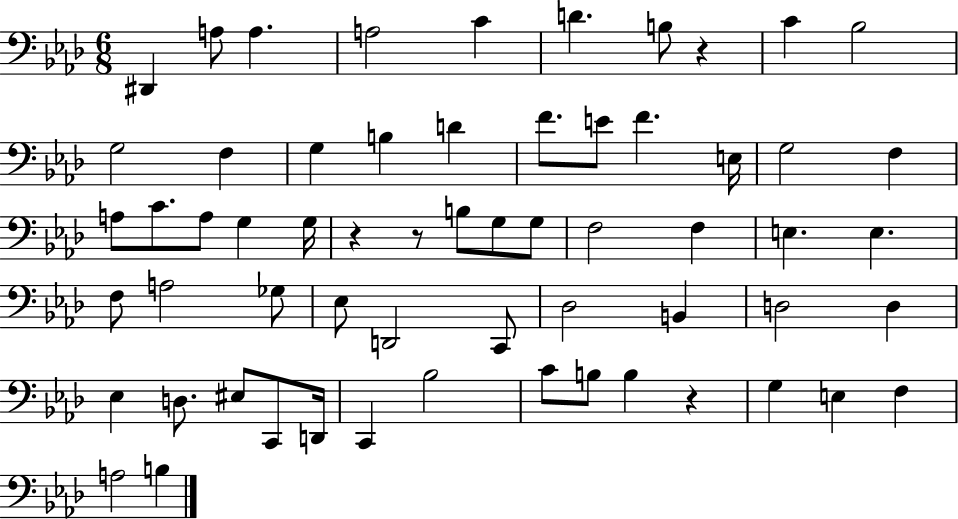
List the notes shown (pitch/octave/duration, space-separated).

D#2/q A3/e A3/q. A3/h C4/q D4/q. B3/e R/q C4/q Bb3/h G3/h F3/q G3/q B3/q D4/q F4/e. E4/e F4/q. E3/s G3/h F3/q A3/e C4/e. A3/e G3/q G3/s R/q R/e B3/e G3/e G3/e F3/h F3/q E3/q. E3/q. F3/e A3/h Gb3/e Eb3/e D2/h C2/e Db3/h B2/q D3/h D3/q Eb3/q D3/e. E#3/e C2/e D2/s C2/q Bb3/h C4/e B3/e B3/q R/q G3/q E3/q F3/q A3/h B3/q